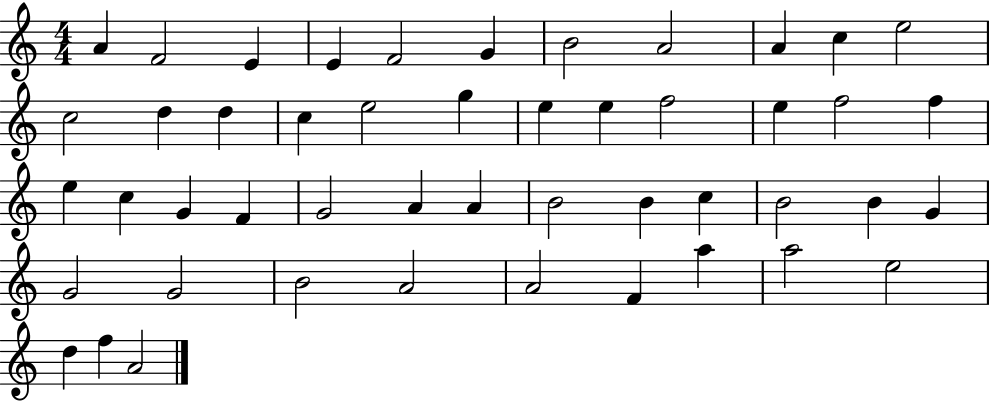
A4/q F4/h E4/q E4/q F4/h G4/q B4/h A4/h A4/q C5/q E5/h C5/h D5/q D5/q C5/q E5/h G5/q E5/q E5/q F5/h E5/q F5/h F5/q E5/q C5/q G4/q F4/q G4/h A4/q A4/q B4/h B4/q C5/q B4/h B4/q G4/q G4/h G4/h B4/h A4/h A4/h F4/q A5/q A5/h E5/h D5/q F5/q A4/h